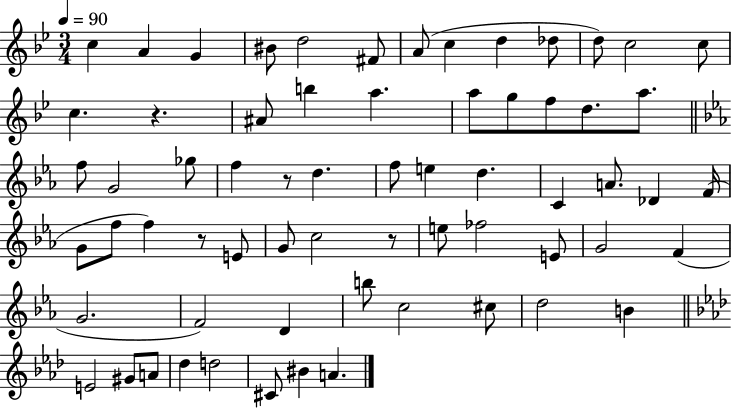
{
  \clef treble
  \numericTimeSignature
  \time 3/4
  \key bes \major
  \tempo 4 = 90
  c''4 a'4 g'4 | bis'8 d''2 fis'8 | a'8( c''4 d''4 des''8 | d''8) c''2 c''8 | \break c''4. r4. | ais'8 b''4 a''4. | a''8 g''8 f''8 d''8. a''8. | \bar "||" \break \key c \minor f''8 g'2 ges''8 | f''4 r8 d''4. | f''8 e''4 d''4. | c'4 a'8. des'4 f'16( | \break g'8 f''8 f''4) r8 e'8 | g'8 c''2 r8 | e''8 fes''2 e'8 | g'2 f'4( | \break g'2. | f'2) d'4 | b''8 c''2 cis''8 | d''2 b'4 | \break \bar "||" \break \key aes \major e'2 gis'8 a'8 | des''4 d''2 | cis'8 bis'4 a'4. | \bar "|."
}